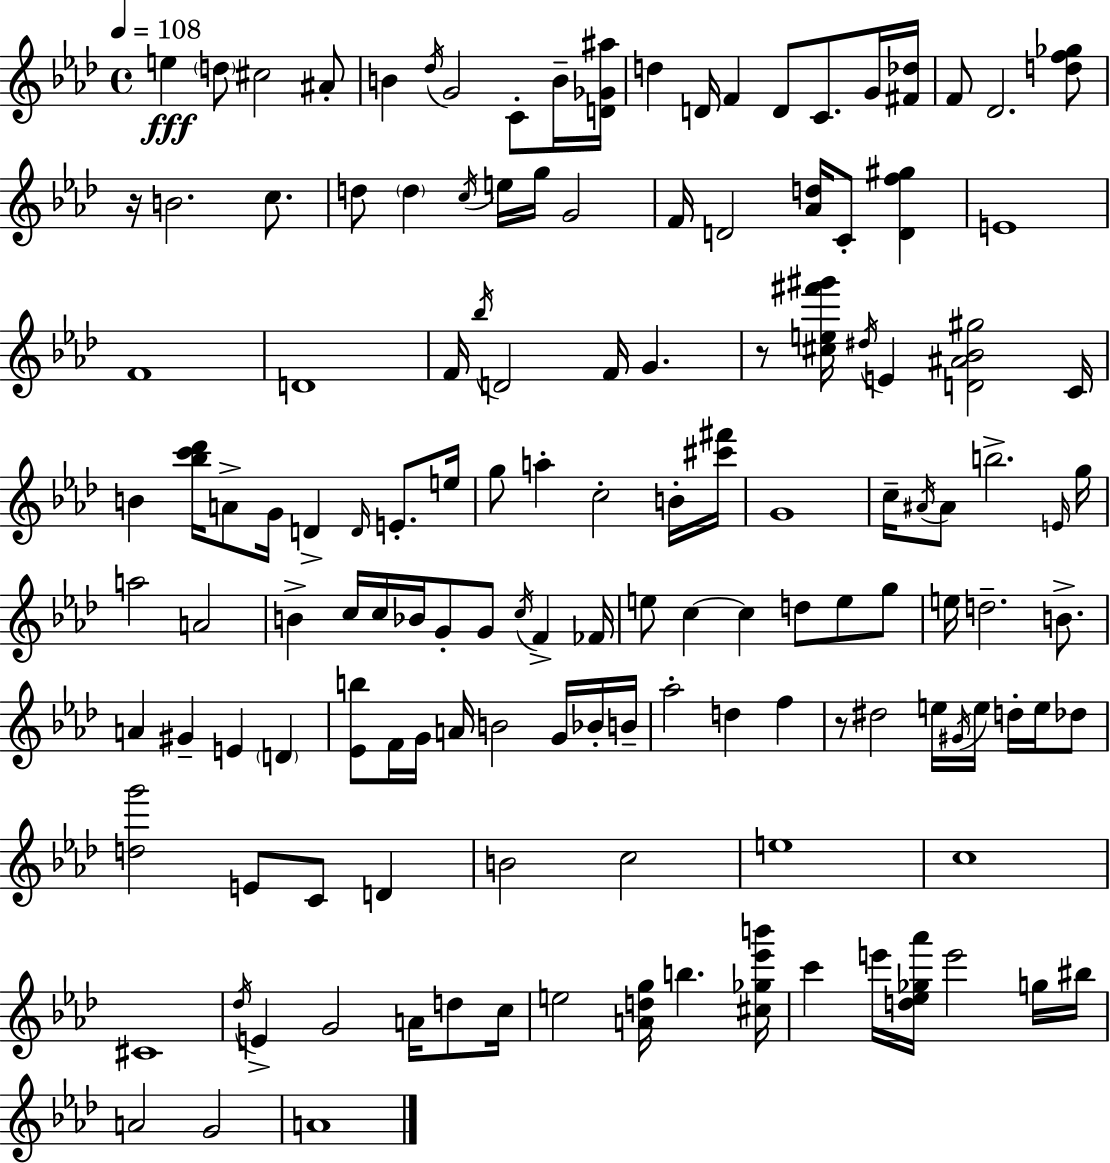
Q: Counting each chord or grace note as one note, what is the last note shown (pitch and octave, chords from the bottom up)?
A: A4